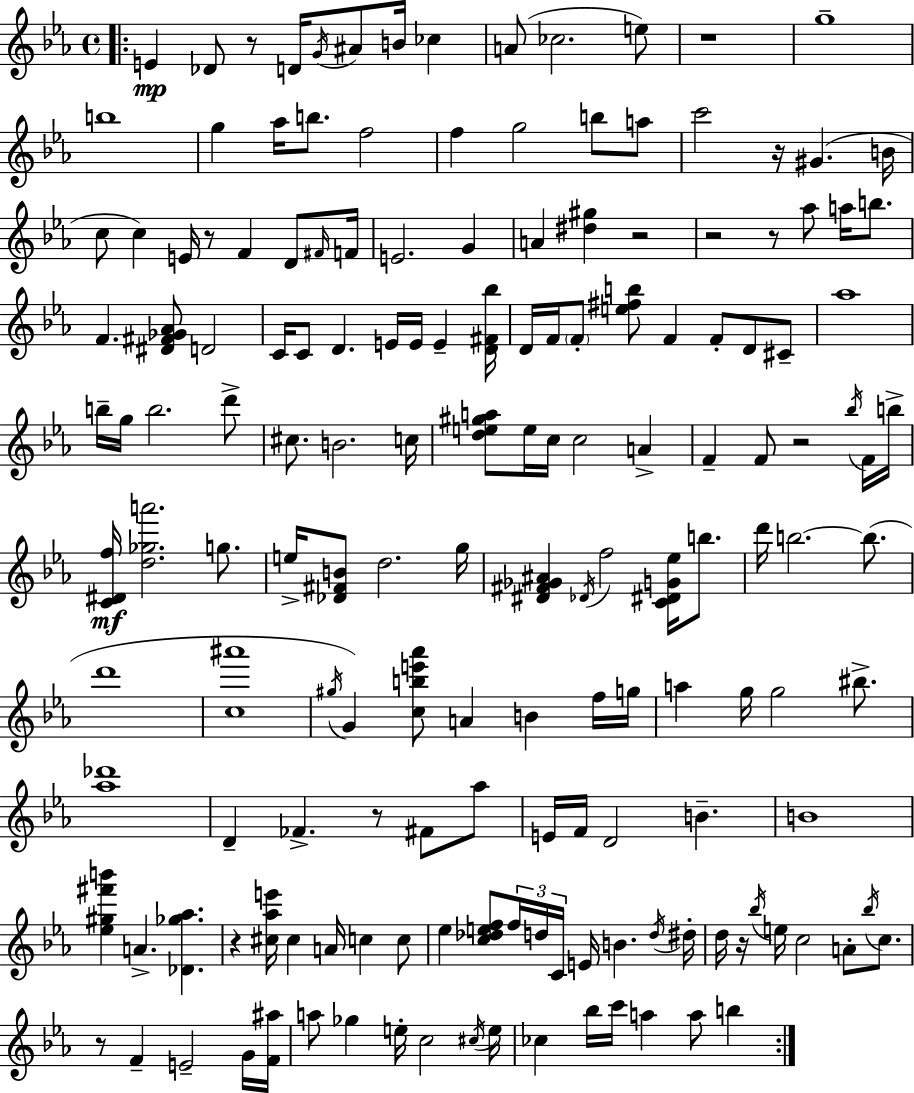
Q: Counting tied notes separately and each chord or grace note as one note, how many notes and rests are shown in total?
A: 163